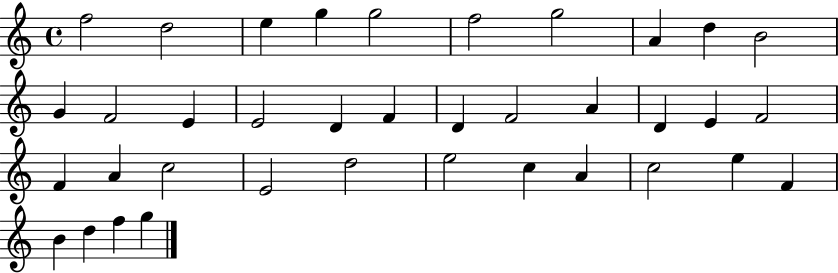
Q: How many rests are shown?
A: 0